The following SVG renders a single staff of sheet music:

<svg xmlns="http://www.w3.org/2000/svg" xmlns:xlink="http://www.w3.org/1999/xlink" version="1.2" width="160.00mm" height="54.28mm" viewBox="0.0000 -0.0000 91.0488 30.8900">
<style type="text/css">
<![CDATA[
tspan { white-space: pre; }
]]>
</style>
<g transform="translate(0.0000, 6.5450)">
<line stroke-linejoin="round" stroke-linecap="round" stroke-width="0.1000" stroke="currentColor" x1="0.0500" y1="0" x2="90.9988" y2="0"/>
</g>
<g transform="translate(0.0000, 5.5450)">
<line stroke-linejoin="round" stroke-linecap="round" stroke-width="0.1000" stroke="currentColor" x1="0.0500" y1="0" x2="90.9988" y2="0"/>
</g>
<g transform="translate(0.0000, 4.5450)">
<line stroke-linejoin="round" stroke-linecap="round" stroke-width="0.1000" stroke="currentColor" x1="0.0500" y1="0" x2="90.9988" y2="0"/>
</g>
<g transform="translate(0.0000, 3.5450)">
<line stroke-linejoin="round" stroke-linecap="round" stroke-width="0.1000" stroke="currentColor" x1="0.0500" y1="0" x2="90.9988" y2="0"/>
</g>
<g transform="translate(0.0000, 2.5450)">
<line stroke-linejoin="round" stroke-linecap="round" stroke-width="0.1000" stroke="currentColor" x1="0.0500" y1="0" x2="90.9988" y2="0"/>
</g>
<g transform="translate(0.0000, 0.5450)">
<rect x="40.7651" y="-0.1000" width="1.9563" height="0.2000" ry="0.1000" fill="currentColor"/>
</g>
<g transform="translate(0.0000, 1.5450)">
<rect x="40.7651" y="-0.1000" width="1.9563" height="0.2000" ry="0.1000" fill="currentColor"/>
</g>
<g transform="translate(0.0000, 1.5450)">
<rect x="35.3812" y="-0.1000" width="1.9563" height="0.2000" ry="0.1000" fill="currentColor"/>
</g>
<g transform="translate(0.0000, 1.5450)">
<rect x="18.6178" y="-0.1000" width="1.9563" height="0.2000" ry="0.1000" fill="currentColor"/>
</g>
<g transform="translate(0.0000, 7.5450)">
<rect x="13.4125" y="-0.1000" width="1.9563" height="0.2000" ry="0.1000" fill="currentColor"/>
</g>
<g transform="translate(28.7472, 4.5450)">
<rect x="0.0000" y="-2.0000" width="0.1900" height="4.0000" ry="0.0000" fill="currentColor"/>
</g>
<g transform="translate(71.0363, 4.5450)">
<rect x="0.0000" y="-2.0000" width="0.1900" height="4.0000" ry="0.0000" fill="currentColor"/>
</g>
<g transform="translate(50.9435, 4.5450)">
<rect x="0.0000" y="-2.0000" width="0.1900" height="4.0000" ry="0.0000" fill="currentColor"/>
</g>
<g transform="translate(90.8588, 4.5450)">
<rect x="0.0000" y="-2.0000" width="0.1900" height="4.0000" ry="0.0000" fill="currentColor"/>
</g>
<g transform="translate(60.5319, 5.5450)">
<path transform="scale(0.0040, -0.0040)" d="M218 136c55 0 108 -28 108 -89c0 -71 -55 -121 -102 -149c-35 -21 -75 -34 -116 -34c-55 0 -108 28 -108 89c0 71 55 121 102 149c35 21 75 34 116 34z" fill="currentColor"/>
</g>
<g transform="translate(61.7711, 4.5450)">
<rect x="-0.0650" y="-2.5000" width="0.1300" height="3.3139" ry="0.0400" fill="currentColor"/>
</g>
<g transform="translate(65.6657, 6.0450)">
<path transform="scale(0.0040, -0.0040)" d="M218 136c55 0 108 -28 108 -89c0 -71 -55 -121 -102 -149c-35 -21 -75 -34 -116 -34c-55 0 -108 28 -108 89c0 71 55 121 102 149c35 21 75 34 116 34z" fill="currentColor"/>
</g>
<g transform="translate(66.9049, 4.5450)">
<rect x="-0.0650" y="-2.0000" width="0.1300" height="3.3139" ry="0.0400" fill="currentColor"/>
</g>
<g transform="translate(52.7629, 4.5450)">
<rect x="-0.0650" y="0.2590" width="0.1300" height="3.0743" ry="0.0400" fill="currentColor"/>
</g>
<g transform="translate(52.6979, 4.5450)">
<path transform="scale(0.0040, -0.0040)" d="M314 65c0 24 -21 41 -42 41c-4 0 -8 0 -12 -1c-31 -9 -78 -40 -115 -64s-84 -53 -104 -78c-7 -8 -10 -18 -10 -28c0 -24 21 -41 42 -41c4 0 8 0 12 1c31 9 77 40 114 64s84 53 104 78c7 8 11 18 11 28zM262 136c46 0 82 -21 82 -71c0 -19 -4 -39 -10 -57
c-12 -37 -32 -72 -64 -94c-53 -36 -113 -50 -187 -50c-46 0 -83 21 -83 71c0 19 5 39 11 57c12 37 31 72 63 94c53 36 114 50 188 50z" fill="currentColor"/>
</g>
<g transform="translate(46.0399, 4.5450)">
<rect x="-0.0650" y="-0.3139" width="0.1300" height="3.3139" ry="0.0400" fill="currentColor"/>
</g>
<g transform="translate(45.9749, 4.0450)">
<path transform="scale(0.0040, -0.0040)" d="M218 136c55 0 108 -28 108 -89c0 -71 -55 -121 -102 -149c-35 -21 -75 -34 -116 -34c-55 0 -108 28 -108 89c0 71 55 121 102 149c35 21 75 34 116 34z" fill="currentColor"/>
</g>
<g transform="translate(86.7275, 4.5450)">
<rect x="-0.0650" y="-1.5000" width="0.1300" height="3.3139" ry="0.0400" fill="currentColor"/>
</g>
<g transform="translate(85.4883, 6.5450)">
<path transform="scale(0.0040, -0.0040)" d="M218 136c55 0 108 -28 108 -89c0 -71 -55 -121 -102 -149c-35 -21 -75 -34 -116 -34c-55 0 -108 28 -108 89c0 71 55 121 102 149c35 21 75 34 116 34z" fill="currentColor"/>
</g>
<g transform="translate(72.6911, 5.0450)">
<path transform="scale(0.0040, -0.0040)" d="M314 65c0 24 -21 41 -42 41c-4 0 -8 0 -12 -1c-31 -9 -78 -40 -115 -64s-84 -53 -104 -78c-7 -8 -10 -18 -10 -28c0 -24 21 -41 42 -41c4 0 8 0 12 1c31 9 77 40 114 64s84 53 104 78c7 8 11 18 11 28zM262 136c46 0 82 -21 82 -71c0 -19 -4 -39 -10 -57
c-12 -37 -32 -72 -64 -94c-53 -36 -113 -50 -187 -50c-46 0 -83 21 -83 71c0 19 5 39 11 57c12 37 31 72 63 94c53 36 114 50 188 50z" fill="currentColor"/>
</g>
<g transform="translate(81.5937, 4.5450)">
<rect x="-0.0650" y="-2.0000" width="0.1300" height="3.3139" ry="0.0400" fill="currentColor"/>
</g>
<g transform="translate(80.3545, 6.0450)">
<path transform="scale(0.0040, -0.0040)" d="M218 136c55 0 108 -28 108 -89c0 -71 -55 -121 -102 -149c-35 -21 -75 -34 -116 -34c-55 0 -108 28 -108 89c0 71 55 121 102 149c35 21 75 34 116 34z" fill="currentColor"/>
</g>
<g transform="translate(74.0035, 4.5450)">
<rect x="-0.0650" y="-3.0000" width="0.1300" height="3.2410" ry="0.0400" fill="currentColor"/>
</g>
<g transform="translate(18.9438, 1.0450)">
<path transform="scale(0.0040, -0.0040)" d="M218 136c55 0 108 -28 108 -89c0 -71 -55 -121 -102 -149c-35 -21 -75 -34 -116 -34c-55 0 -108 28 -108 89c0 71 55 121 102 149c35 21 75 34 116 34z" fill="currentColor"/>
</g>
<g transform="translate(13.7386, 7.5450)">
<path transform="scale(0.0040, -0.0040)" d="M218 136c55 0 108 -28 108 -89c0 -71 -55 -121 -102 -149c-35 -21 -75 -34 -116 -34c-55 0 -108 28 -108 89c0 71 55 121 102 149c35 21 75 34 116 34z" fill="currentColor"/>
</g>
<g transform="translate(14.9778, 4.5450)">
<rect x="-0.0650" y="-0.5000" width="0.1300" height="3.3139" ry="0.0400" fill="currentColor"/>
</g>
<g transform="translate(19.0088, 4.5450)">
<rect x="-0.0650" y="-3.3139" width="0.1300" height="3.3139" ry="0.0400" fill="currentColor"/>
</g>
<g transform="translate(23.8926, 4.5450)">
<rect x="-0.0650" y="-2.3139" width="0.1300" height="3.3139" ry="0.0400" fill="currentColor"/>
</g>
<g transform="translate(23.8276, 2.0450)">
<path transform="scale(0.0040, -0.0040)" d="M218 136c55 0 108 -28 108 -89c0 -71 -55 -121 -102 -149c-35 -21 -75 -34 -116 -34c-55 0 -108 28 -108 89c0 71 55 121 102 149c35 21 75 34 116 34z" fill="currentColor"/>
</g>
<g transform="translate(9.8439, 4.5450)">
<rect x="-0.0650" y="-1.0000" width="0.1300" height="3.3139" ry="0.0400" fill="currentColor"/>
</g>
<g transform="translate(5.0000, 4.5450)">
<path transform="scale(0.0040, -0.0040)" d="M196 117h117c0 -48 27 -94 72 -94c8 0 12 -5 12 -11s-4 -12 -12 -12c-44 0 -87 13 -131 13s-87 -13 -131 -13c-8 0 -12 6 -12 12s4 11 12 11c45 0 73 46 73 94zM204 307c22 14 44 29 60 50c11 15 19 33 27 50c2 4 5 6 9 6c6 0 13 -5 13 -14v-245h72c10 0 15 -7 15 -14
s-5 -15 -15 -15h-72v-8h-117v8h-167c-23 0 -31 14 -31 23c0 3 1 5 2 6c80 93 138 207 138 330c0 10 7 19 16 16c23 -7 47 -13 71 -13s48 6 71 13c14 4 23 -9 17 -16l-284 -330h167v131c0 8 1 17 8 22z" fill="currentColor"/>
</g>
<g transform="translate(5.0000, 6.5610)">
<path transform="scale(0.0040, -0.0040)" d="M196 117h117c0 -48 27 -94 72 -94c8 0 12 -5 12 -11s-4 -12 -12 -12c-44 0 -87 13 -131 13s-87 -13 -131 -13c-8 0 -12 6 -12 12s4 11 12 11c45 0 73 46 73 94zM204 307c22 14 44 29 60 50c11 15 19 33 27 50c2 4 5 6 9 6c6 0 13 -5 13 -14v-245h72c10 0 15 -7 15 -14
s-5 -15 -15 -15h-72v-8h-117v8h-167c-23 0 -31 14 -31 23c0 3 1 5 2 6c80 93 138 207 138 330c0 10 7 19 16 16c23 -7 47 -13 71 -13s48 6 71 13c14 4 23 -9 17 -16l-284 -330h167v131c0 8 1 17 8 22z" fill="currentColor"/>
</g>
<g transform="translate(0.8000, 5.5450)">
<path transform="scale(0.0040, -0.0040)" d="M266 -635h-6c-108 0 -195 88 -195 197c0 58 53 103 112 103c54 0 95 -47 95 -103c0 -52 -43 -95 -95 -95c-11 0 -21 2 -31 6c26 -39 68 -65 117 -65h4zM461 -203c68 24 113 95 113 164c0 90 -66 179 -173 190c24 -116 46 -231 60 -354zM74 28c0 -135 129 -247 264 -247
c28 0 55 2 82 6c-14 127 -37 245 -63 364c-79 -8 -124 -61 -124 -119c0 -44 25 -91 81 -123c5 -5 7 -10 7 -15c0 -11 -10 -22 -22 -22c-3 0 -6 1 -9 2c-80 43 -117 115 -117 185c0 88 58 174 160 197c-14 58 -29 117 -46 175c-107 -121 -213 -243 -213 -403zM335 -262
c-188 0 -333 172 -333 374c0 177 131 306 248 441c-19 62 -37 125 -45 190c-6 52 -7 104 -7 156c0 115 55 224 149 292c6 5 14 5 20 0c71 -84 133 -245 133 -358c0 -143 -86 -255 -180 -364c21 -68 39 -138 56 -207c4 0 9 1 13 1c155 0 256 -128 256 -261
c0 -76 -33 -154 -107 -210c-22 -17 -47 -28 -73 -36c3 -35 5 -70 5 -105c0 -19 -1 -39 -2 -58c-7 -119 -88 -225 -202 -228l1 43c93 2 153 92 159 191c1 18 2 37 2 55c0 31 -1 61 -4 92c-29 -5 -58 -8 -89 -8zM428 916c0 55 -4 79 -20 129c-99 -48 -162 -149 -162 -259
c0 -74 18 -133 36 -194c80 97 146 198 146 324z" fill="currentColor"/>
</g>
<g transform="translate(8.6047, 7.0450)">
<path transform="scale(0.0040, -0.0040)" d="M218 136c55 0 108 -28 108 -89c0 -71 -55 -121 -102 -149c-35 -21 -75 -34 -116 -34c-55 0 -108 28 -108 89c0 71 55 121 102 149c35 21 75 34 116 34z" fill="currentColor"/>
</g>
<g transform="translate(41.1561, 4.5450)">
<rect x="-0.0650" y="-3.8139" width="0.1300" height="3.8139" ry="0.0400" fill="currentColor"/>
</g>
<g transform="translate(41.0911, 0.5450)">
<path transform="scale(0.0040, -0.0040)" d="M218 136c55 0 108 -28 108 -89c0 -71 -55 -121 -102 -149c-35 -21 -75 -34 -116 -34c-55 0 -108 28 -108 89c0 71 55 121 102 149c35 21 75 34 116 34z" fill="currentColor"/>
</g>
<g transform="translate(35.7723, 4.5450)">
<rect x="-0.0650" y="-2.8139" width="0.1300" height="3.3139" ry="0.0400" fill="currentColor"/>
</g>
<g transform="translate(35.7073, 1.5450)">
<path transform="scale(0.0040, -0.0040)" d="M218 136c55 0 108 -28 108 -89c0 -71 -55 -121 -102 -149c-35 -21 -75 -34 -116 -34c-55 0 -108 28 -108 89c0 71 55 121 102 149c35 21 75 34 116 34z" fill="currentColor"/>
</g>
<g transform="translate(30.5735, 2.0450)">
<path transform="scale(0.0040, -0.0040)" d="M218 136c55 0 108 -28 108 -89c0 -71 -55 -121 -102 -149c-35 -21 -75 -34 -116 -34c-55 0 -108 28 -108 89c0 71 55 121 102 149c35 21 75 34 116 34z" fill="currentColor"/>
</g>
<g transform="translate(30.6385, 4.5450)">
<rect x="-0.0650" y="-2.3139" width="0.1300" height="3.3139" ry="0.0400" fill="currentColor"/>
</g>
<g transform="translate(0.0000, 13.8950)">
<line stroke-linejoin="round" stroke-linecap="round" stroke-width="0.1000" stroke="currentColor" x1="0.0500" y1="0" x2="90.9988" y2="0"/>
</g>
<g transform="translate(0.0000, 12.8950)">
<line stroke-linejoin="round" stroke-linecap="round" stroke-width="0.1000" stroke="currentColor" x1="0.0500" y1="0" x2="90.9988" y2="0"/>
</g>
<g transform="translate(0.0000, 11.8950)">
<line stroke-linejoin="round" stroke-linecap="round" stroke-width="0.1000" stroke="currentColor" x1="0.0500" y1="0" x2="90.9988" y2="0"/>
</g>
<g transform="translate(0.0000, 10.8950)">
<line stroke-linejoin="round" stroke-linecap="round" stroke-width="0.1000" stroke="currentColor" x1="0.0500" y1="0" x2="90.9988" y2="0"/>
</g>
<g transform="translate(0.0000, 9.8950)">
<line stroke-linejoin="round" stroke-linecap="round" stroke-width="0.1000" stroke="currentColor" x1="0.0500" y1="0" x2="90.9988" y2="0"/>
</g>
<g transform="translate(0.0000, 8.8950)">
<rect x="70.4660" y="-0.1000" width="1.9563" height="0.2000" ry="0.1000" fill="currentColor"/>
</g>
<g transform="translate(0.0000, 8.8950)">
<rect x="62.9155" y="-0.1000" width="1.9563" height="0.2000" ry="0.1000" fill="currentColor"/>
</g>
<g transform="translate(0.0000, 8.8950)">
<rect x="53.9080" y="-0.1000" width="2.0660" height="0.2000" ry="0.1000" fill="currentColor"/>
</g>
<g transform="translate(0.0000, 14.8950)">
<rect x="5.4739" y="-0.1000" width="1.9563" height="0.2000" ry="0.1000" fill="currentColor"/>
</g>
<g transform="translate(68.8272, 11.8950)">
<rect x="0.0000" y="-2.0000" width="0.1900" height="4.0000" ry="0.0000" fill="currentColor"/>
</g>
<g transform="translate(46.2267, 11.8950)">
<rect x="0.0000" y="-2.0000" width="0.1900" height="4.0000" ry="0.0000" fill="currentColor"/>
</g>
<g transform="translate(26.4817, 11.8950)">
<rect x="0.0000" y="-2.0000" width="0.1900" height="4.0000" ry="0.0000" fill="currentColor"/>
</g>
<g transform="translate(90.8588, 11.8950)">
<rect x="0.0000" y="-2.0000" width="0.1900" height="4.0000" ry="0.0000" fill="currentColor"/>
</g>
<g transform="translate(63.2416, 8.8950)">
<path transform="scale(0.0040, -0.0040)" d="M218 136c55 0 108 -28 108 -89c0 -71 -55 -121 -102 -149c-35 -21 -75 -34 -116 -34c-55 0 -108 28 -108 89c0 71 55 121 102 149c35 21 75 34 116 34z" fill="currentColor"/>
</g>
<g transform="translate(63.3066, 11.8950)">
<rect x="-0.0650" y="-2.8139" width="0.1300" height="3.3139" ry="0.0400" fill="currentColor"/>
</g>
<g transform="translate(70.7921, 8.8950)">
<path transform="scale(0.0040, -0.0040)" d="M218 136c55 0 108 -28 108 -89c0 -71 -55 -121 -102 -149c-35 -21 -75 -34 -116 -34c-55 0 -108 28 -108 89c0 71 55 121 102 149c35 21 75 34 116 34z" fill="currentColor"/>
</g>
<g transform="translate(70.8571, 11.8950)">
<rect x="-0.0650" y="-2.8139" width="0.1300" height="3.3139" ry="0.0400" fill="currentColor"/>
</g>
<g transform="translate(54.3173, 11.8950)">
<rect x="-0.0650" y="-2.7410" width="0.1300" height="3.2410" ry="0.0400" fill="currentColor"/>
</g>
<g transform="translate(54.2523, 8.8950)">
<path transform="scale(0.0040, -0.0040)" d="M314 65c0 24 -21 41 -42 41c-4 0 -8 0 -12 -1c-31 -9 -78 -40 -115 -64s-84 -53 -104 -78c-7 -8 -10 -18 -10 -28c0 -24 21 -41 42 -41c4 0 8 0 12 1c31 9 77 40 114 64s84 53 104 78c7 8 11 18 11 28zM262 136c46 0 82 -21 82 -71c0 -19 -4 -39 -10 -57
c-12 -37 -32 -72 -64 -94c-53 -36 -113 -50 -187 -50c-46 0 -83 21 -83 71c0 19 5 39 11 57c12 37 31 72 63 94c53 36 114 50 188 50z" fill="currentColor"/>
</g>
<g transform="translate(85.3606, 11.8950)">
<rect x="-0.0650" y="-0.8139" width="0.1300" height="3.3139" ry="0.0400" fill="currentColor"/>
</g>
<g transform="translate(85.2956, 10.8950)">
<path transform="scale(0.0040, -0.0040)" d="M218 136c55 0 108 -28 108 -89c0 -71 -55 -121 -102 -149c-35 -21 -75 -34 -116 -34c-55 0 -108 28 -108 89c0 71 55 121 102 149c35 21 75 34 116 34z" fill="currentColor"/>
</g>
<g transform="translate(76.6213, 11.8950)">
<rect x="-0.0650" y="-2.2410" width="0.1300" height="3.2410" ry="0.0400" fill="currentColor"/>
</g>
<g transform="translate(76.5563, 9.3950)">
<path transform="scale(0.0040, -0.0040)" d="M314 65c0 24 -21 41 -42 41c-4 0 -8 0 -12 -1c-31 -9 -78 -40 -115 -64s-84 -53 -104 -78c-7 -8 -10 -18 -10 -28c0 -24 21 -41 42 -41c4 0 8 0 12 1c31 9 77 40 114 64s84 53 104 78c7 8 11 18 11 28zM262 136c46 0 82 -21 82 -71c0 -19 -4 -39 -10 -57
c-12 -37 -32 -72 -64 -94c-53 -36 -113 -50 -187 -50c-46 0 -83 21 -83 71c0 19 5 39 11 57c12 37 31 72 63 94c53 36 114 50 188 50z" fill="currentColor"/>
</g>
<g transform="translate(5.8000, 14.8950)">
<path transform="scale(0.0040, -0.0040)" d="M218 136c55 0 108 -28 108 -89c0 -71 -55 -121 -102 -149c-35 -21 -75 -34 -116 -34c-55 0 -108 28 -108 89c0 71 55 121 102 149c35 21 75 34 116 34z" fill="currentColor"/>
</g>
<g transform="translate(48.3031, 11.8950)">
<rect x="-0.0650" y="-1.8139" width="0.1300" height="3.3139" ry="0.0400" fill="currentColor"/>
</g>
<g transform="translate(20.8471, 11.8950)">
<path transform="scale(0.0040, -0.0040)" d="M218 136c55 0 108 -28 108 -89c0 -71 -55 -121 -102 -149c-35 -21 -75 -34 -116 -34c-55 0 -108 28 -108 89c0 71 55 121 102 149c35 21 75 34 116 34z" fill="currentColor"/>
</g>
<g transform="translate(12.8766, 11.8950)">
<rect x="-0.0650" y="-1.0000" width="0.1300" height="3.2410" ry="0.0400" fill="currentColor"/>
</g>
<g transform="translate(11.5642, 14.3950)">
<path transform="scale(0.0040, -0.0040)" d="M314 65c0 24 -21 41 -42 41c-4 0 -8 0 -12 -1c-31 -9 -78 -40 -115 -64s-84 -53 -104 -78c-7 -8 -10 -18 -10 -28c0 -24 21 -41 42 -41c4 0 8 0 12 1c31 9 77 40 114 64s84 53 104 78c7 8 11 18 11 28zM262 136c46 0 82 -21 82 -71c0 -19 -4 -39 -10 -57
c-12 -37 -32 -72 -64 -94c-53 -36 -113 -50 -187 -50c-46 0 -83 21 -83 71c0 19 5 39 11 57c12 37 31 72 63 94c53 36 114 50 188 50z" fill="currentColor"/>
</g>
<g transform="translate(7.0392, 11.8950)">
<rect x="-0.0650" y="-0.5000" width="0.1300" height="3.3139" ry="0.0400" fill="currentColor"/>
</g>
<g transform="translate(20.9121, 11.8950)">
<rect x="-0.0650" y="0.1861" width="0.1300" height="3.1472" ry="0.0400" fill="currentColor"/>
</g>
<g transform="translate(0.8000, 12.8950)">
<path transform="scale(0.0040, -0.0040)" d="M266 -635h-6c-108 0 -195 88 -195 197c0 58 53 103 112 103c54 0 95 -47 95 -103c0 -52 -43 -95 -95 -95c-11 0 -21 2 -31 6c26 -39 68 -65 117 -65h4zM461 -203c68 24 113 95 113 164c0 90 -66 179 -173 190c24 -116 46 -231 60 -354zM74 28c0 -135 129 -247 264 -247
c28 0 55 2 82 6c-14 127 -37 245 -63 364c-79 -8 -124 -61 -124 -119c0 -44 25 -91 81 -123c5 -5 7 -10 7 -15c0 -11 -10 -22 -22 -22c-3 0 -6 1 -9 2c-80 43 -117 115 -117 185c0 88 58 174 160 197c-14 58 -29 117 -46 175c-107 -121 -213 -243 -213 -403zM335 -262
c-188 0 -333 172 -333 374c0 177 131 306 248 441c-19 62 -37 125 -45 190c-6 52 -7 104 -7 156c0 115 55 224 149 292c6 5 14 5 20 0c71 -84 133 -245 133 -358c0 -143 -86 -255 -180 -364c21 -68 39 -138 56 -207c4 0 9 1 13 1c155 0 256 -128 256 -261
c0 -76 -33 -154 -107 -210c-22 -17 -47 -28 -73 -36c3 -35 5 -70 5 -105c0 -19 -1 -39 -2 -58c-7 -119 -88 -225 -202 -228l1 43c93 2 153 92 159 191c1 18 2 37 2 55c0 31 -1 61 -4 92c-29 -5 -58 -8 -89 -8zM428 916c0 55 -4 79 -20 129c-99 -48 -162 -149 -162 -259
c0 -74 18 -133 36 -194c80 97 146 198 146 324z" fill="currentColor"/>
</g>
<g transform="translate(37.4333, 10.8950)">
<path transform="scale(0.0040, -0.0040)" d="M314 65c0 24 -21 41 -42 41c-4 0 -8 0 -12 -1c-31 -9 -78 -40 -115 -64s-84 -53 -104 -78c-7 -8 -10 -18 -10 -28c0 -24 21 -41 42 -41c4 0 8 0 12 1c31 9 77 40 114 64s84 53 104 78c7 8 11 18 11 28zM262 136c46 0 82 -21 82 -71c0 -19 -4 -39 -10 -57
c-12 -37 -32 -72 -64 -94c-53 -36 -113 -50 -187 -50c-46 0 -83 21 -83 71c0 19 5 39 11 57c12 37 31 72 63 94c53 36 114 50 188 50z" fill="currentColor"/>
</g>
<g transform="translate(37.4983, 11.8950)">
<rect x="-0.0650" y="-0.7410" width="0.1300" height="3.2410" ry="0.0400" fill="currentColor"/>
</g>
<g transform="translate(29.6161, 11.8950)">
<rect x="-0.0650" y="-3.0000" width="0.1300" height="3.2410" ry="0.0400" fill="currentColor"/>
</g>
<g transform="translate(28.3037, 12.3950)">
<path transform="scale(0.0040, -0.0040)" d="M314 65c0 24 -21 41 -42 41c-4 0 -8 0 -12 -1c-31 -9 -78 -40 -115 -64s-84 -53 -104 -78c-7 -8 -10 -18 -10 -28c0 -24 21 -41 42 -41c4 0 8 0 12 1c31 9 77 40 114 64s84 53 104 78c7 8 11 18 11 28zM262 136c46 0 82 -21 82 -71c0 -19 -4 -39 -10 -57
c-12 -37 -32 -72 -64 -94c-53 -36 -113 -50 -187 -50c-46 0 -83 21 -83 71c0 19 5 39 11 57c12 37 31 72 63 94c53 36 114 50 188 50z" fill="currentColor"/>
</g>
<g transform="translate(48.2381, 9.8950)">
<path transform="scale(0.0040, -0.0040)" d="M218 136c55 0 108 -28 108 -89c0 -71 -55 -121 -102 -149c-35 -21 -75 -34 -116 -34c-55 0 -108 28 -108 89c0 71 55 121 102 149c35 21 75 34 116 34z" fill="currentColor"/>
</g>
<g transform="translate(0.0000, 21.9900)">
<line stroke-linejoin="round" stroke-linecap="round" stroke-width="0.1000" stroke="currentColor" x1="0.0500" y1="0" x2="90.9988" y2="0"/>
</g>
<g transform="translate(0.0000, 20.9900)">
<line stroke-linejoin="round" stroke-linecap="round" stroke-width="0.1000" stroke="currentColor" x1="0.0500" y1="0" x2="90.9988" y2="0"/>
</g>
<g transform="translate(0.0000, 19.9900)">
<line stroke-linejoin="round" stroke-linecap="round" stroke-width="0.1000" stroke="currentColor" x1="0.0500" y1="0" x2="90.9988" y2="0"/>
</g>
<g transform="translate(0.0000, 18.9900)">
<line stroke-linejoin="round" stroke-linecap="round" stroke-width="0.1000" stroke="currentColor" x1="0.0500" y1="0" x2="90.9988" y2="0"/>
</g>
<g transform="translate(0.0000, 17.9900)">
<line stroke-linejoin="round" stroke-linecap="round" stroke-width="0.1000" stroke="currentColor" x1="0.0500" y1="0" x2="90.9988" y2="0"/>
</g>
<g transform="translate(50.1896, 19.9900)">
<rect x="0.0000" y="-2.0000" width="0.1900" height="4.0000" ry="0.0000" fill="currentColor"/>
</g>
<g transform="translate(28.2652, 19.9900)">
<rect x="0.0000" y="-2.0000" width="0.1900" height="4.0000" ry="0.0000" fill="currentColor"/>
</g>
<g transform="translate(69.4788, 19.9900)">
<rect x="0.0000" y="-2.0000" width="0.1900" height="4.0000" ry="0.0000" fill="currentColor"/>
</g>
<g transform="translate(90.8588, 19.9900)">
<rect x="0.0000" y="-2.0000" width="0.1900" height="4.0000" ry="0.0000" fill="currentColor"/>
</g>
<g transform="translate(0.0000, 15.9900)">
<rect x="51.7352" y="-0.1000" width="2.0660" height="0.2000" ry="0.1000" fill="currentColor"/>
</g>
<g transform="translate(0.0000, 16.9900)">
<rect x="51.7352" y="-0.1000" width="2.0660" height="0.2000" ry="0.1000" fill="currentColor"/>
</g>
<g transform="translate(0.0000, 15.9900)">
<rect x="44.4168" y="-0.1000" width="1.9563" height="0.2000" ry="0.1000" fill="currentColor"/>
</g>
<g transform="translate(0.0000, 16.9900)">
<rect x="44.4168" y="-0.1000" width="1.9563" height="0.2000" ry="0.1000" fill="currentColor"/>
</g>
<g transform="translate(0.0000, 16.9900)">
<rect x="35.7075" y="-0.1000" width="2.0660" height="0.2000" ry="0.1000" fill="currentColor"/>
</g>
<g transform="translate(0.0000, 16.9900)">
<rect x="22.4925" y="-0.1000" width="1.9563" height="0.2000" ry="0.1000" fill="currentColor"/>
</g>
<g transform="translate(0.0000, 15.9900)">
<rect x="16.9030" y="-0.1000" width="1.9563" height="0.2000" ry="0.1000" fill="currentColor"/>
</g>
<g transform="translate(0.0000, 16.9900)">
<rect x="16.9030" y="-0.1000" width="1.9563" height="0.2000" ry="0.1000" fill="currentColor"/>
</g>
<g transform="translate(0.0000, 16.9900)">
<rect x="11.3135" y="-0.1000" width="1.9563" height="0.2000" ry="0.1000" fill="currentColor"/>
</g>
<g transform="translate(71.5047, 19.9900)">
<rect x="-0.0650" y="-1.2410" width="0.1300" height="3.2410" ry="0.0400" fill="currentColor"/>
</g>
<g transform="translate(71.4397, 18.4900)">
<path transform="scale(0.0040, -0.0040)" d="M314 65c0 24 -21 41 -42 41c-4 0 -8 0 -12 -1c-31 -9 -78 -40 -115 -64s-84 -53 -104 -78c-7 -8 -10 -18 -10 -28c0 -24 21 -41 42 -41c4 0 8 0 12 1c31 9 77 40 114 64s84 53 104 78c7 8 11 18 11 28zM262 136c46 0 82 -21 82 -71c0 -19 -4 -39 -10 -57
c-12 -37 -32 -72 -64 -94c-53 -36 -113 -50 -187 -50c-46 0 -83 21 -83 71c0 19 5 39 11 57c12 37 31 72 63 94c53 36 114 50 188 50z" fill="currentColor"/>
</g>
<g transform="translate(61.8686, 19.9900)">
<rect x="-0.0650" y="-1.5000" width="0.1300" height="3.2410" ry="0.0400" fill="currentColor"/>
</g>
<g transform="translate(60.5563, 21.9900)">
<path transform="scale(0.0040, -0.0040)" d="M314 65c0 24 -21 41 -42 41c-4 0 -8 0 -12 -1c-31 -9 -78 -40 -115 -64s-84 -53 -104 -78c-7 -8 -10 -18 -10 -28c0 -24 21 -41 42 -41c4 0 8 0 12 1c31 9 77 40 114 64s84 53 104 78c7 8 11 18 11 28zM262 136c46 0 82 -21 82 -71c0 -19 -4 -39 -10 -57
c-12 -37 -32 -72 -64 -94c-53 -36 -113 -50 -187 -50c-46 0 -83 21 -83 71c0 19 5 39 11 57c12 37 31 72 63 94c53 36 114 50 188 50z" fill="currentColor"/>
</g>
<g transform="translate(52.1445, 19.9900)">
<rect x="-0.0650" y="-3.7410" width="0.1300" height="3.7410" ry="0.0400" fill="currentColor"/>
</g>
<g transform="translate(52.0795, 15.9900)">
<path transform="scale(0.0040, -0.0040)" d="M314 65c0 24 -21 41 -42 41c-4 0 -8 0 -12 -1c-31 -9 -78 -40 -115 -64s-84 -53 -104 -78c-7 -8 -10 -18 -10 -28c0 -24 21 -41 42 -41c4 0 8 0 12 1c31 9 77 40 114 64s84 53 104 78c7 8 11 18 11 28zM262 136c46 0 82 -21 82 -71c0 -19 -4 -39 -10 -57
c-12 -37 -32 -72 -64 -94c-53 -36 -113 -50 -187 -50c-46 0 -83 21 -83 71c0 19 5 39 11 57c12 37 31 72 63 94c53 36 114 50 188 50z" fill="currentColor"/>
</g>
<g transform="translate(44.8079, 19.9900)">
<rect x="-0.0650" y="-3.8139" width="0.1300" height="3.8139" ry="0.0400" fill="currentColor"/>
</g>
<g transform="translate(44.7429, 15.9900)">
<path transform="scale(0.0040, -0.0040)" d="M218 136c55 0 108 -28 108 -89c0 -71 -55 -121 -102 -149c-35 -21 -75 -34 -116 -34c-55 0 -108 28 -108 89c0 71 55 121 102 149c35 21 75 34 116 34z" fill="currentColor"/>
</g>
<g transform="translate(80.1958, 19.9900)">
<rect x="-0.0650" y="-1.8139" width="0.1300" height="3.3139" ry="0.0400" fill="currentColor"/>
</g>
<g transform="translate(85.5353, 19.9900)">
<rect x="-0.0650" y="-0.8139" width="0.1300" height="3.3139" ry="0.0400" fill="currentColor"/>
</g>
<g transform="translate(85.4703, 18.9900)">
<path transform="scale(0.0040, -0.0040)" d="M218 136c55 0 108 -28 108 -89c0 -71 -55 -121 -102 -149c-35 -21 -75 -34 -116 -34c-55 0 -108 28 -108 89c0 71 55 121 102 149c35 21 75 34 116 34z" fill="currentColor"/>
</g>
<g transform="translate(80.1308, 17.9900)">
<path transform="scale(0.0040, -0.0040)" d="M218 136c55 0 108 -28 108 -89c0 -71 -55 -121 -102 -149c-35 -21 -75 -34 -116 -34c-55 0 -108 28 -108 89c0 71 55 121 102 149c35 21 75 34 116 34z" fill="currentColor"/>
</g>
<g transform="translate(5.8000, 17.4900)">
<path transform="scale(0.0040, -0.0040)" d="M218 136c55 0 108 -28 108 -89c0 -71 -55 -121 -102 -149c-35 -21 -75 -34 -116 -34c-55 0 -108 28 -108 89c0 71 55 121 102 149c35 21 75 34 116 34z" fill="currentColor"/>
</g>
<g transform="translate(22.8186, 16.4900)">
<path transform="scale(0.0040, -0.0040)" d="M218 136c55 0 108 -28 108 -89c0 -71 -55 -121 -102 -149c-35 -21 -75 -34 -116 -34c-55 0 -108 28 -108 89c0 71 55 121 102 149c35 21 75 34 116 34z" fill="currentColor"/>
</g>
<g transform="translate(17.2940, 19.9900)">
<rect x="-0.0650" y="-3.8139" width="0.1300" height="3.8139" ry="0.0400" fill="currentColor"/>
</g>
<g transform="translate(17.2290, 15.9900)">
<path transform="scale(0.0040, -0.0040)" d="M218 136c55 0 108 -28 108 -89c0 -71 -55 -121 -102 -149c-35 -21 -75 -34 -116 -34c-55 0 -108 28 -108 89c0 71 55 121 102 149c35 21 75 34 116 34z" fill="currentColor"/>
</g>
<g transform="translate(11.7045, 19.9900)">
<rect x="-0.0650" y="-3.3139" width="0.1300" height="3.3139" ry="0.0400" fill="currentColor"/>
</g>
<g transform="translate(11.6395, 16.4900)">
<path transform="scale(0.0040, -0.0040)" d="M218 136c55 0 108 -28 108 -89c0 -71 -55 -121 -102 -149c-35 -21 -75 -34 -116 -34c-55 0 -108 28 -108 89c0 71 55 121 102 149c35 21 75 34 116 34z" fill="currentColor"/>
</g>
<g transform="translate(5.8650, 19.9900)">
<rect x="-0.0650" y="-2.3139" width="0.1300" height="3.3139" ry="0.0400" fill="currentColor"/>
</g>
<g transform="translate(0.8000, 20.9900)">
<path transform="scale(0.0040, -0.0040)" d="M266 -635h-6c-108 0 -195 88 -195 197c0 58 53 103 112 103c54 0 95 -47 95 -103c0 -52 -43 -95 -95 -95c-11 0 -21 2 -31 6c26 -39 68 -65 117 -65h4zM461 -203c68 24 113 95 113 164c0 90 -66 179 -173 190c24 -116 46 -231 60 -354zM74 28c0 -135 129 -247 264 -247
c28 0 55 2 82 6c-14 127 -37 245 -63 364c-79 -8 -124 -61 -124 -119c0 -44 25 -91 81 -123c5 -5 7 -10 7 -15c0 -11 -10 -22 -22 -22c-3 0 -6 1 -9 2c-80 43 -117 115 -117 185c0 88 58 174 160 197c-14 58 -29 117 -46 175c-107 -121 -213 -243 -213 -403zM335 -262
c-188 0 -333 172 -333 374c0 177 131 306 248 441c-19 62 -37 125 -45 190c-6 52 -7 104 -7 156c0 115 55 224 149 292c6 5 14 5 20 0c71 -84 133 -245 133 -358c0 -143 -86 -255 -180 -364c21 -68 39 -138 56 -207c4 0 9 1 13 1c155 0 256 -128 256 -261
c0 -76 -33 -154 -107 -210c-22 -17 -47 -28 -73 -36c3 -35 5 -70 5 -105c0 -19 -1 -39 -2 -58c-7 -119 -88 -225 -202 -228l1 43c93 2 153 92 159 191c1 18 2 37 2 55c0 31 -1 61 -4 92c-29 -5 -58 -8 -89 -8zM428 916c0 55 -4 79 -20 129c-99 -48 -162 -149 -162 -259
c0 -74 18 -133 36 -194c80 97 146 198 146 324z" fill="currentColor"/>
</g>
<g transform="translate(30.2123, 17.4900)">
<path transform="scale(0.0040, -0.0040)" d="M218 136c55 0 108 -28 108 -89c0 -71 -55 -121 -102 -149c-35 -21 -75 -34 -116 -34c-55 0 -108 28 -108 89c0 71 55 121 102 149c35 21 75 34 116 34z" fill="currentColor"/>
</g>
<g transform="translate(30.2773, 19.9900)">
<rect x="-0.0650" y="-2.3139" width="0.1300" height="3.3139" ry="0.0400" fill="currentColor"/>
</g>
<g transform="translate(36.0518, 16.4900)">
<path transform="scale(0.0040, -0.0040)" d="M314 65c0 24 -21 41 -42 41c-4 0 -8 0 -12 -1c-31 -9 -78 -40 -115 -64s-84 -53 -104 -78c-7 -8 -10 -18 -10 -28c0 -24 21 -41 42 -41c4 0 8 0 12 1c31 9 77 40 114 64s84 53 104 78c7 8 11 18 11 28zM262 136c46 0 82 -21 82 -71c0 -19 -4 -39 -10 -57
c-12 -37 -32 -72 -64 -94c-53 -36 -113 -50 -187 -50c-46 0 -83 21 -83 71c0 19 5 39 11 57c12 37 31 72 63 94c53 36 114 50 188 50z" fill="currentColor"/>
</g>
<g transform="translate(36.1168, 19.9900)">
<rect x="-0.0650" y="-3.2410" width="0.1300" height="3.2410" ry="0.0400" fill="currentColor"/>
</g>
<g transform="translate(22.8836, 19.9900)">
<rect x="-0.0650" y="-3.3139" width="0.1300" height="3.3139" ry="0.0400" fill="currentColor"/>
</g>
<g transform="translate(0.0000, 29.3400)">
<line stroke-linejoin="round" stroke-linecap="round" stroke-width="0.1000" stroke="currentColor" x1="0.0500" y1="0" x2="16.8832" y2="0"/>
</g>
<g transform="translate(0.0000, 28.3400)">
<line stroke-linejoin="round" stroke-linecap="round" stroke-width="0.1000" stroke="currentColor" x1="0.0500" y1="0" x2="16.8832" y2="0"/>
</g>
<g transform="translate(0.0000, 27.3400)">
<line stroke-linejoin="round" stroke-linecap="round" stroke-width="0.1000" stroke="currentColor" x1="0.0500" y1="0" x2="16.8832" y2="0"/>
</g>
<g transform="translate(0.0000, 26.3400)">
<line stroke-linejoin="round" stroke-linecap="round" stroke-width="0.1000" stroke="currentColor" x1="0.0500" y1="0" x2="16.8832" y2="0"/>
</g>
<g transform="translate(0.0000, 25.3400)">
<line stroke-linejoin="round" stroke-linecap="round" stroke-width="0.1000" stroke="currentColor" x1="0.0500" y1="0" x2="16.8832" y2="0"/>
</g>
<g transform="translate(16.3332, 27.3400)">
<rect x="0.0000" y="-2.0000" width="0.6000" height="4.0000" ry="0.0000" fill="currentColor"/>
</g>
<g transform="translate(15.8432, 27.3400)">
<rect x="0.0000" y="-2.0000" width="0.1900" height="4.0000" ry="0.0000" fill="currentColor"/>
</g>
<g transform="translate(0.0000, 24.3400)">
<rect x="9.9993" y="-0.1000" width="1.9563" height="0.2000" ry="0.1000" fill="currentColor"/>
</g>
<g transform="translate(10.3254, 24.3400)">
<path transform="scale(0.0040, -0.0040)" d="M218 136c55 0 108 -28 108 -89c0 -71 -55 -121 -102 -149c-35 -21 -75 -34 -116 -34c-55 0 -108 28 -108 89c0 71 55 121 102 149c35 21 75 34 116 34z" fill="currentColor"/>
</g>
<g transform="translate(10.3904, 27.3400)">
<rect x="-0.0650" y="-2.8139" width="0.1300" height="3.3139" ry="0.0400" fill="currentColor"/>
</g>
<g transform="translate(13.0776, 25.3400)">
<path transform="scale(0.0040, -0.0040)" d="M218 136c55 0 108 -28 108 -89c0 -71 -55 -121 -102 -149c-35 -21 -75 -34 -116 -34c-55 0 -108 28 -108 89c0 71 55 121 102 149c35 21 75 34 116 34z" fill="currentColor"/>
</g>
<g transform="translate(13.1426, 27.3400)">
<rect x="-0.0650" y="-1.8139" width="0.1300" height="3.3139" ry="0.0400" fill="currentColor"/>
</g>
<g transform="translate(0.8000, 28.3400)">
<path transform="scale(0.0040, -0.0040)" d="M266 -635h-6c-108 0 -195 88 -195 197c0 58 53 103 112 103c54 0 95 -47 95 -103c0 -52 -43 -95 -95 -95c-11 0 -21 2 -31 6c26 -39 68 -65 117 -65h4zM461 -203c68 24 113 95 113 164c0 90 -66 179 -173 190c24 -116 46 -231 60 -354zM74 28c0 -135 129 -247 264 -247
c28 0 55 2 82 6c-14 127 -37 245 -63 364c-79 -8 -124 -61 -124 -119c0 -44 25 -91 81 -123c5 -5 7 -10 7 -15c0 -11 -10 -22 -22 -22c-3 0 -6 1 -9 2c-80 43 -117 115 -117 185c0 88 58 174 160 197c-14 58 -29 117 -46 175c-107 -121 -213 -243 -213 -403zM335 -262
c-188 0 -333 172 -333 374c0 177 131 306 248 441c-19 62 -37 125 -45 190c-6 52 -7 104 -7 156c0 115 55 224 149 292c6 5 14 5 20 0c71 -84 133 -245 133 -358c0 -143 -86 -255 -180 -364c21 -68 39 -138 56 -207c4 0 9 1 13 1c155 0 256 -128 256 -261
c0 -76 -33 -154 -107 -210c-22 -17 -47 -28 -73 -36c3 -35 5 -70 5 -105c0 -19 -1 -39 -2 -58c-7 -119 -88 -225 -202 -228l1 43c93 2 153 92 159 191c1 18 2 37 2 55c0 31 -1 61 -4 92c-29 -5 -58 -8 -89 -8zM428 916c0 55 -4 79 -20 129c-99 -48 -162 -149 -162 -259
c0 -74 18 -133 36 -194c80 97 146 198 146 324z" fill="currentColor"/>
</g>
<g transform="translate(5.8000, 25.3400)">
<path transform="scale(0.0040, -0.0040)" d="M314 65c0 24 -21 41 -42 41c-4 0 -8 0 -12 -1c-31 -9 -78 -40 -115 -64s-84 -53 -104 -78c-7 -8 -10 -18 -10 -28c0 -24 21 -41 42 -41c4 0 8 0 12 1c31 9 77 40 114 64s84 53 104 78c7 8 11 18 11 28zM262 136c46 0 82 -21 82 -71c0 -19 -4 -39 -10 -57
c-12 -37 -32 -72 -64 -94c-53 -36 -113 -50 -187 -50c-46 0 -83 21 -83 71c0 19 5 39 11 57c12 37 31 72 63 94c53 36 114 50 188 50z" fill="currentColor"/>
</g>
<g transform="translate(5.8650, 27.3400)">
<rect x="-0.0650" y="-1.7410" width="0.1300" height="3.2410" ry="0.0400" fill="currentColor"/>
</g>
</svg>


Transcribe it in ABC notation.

X:1
T:
M:4/4
L:1/8
K:C
D2 C2 b2 g2 | g2 a2 c'2 c2 | B4 G2 F2 | A4 F2 E2 |
C2 D4 B2 | A4 d4 | f2 a4 a2 | a2 g4 d2 |
g2 b2 c'2 b2 | g2 b4 c'2 | c'4 E4 | e4 f2 d2 |
f4 a2 f2 |]